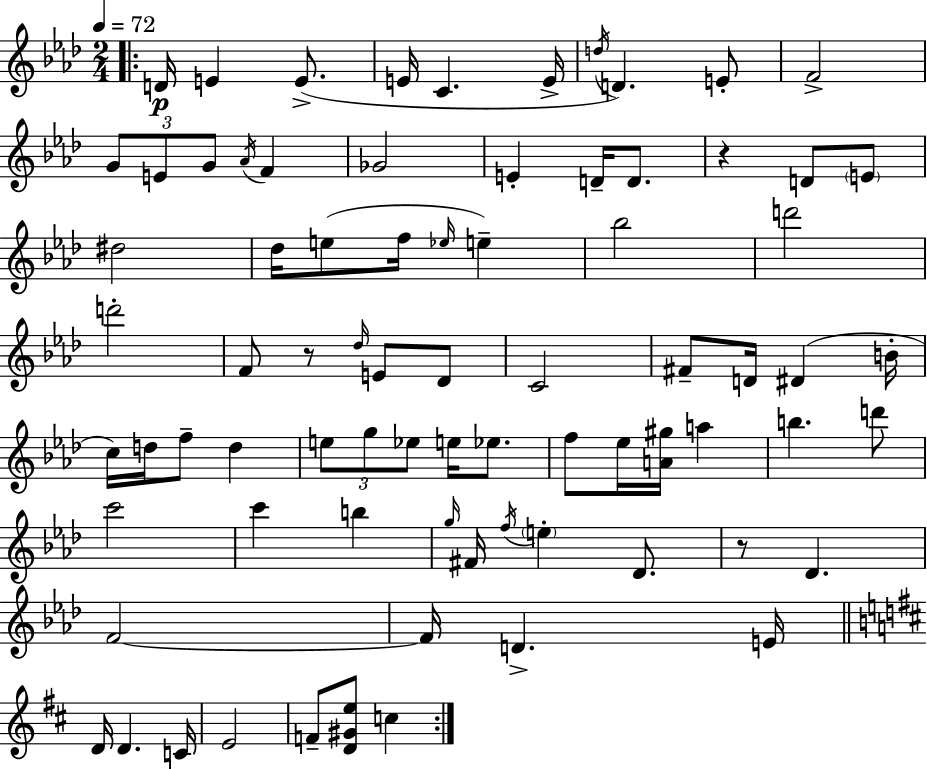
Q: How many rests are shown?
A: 3